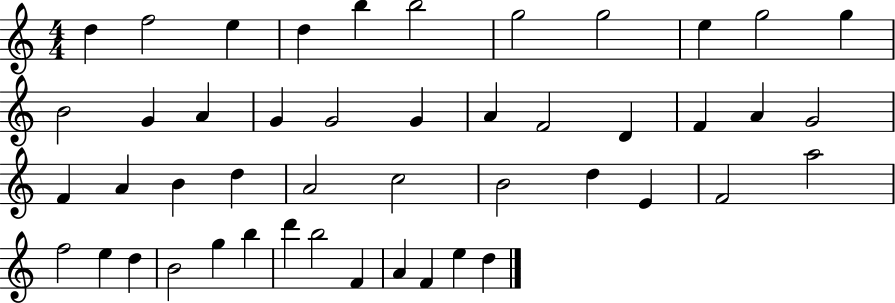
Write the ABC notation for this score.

X:1
T:
M:4/4
L:1/8
K:C
d2 f4 e2 | d2 b2 b4 | g4 g4 | e2 g4 g2 |
B4 G2 A2 | G2 G4 G2 | A2 F4 D2 | F2 A2 G4 |
F2 A2 B2 d2 | A4 c4 | B4 d2 E2 | F4 a4 |
f4 e2 d2 | B4 g2 b2 | d'2 b4 F2 | A2 F2 e2 d2 |]